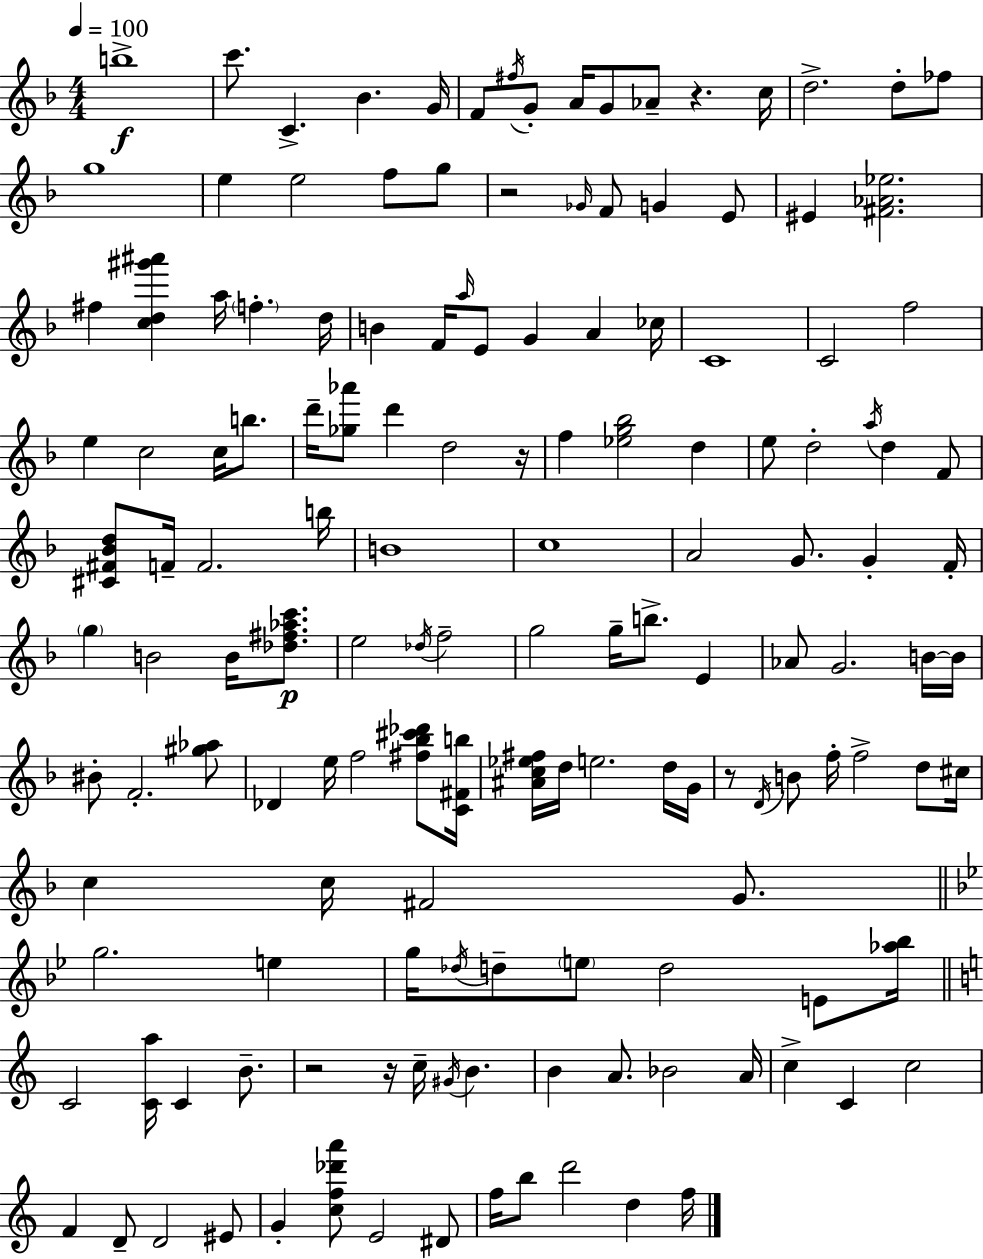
B5/w C6/e. C4/q. Bb4/q. G4/s F4/e {F#5/s} G4/e A4/s G4/e Ab4/e R/q. C5/s D5/h. D5/e Fb5/e G5/w E5/q E5/h F5/e G5/e R/h {Gb4/s} F4/e G4/q E4/e E#4/q [F#4,Ab4,Eb5]/h. F#5/q [C5,D5,G#6,A#6]/q A5/s F5/q. D5/s B4/q F4/s {A5/s} E4/e G4/q A4/q Cb5/s C4/w C4/h F5/h E5/q C5/h C5/s B5/e. D6/s [Gb5,Ab6]/e D6/q D5/h R/s F5/q [Eb5,G5,Bb5]/h D5/q E5/e D5/h {A5/s} D5/q F4/e [C#4,F#4,Bb4,D5]/e F4/s F4/h. B5/s B4/w C5/w A4/h G4/e. G4/q F4/s G5/q B4/h B4/s [Db5,F#5,Ab5,C6]/e. E5/h {Db5/s} F5/h G5/h G5/s B5/e. E4/q Ab4/e G4/h. B4/s B4/s B#4/e F4/h. [G#5,Ab5]/e Db4/q E5/s F5/h [F#5,Bb5,C#6,Db6]/e [C4,F#4,B5]/s [A#4,C5,Eb5,F#5]/s D5/s E5/h. D5/s G4/s R/e {D4/s} B4/e F5/s F5/h D5/e C#5/s C5/q C5/s F#4/h G4/e. G5/h. E5/q G5/s {Db5/s} D5/e E5/e D5/h E4/e [Ab5,Bb5]/s C4/h [C4,A5]/s C4/q B4/e. R/h R/s C5/s {G#4/s} B4/q. B4/q A4/e. Bb4/h A4/s C5/q C4/q C5/h F4/q D4/e D4/h E#4/e G4/q [C5,F5,Db6,A6]/e E4/h D#4/e F5/s B5/e D6/h D5/q F5/s